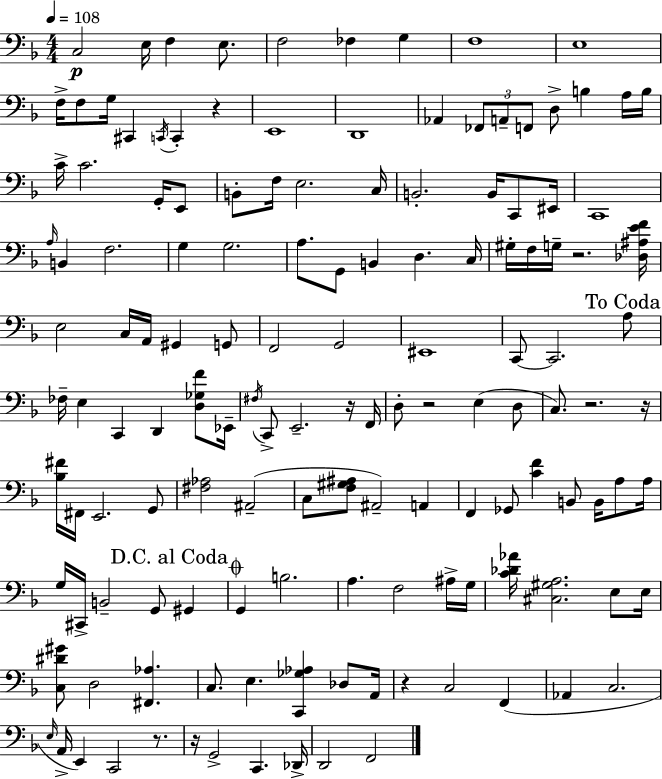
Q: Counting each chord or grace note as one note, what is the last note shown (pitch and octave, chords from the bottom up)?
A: F2